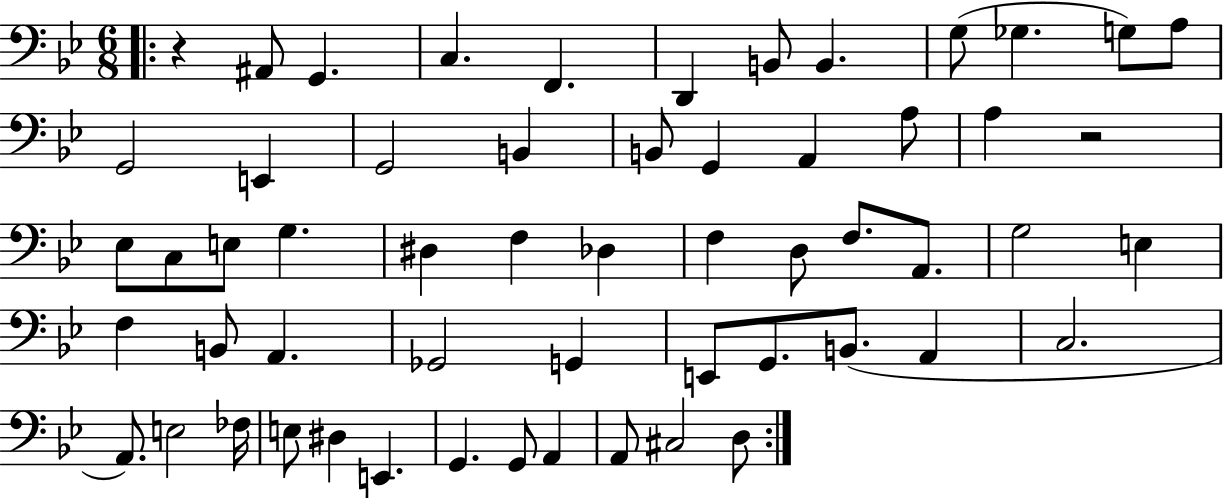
{
  \clef bass
  \numericTimeSignature
  \time 6/8
  \key bes \major
  \repeat volta 2 { \bar ".|:" r4 ais,8 g,4. | c4. f,4. | d,4 b,8 b,4. | g8( ges4. g8) a8 | \break g,2 e,4 | g,2 b,4 | b,8 g,4 a,4 a8 | a4 r2 | \break ees8 c8 e8 g4. | dis4 f4 des4 | f4 d8 f8. a,8. | g2 e4 | \break f4 b,8 a,4. | ges,2 g,4 | e,8 g,8. b,8.( a,4 | c2. | \break a,8.) e2 fes16 | e8 dis4 e,4. | g,4. g,8 a,4 | a,8 cis2 d8 | \break }
}